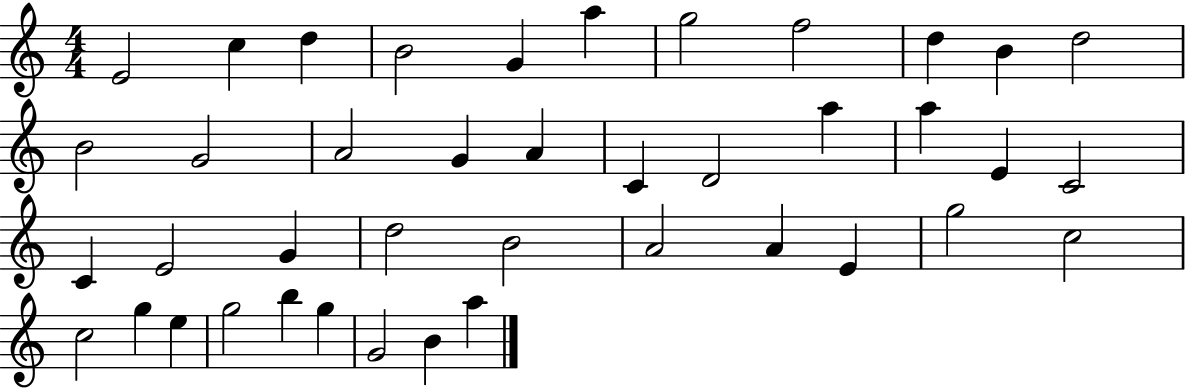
E4/h C5/q D5/q B4/h G4/q A5/q G5/h F5/h D5/q B4/q D5/h B4/h G4/h A4/h G4/q A4/q C4/q D4/h A5/q A5/q E4/q C4/h C4/q E4/h G4/q D5/h B4/h A4/h A4/q E4/q G5/h C5/h C5/h G5/q E5/q G5/h B5/q G5/q G4/h B4/q A5/q